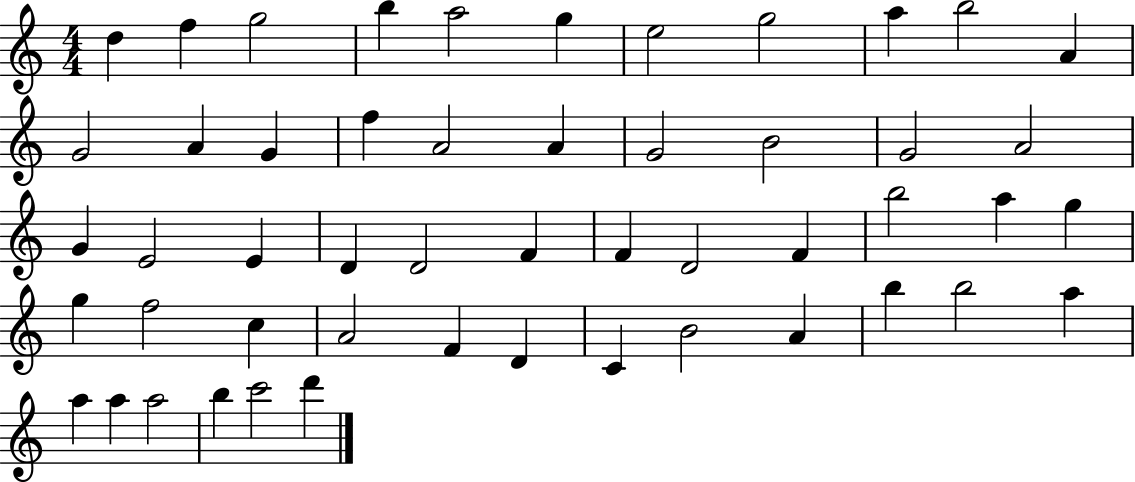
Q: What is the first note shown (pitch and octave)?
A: D5